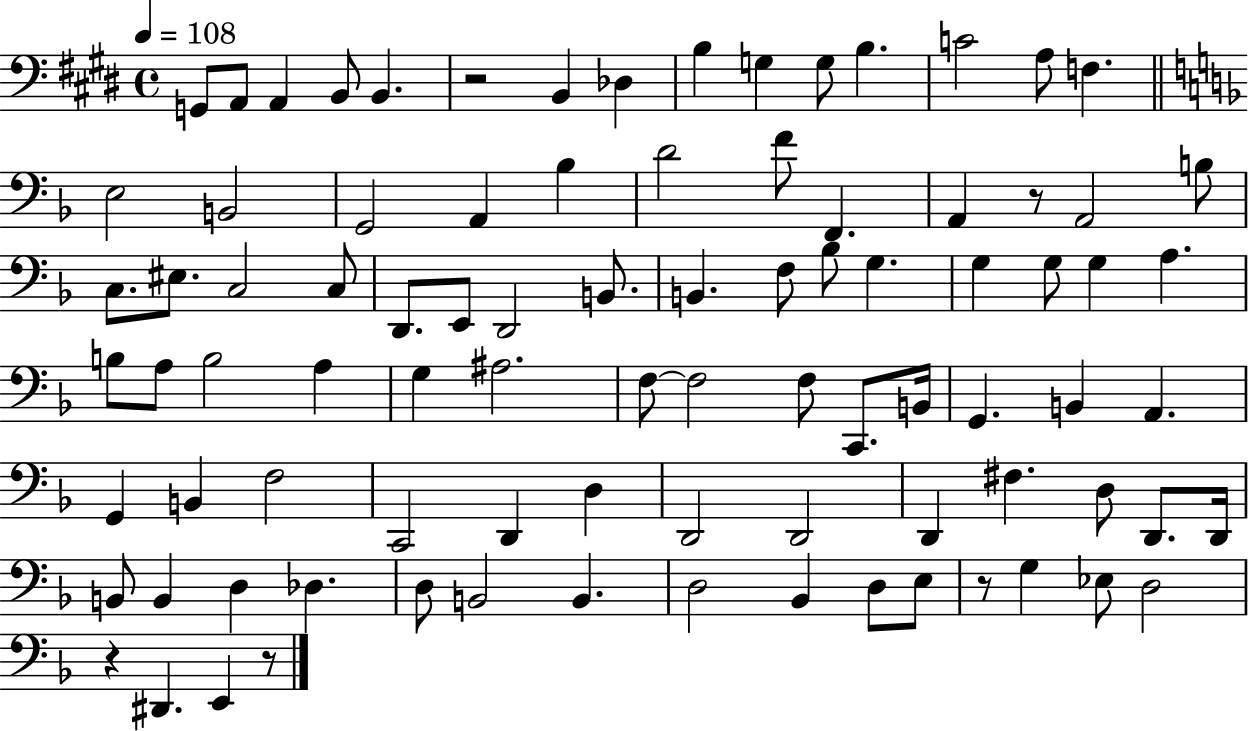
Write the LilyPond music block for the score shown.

{
  \clef bass
  \time 4/4
  \defaultTimeSignature
  \key e \major
  \tempo 4 = 108
  g,8 a,8 a,4 b,8 b,4. | r2 b,4 des4 | b4 g4 g8 b4. | c'2 a8 f4. | \break \bar "||" \break \key f \major e2 b,2 | g,2 a,4 bes4 | d'2 f'8 f,4. | a,4 r8 a,2 b8 | \break c8. eis8. c2 c8 | d,8. e,8 d,2 b,8. | b,4. f8 bes8 g4. | g4 g8 g4 a4. | \break b8 a8 b2 a4 | g4 ais2. | f8~ f2 f8 c,8. b,16 | g,4. b,4 a,4. | \break g,4 b,4 f2 | c,2 d,4 d4 | d,2 d,2 | d,4 fis4. d8 d,8. d,16 | \break b,8 b,4 d4 des4. | d8 b,2 b,4. | d2 bes,4 d8 e8 | r8 g4 ees8 d2 | \break r4 dis,4. e,4 r8 | \bar "|."
}